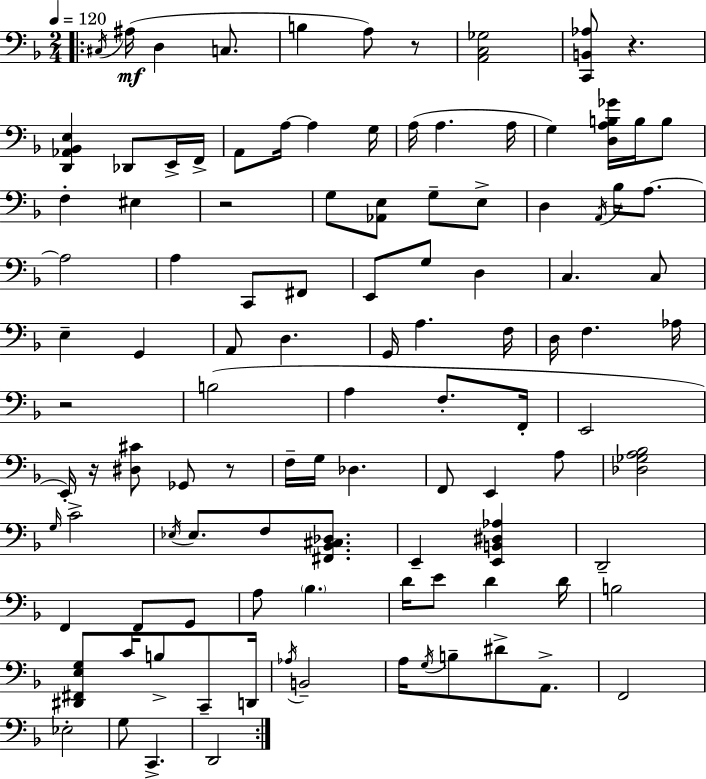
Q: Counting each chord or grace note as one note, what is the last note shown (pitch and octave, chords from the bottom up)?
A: D2